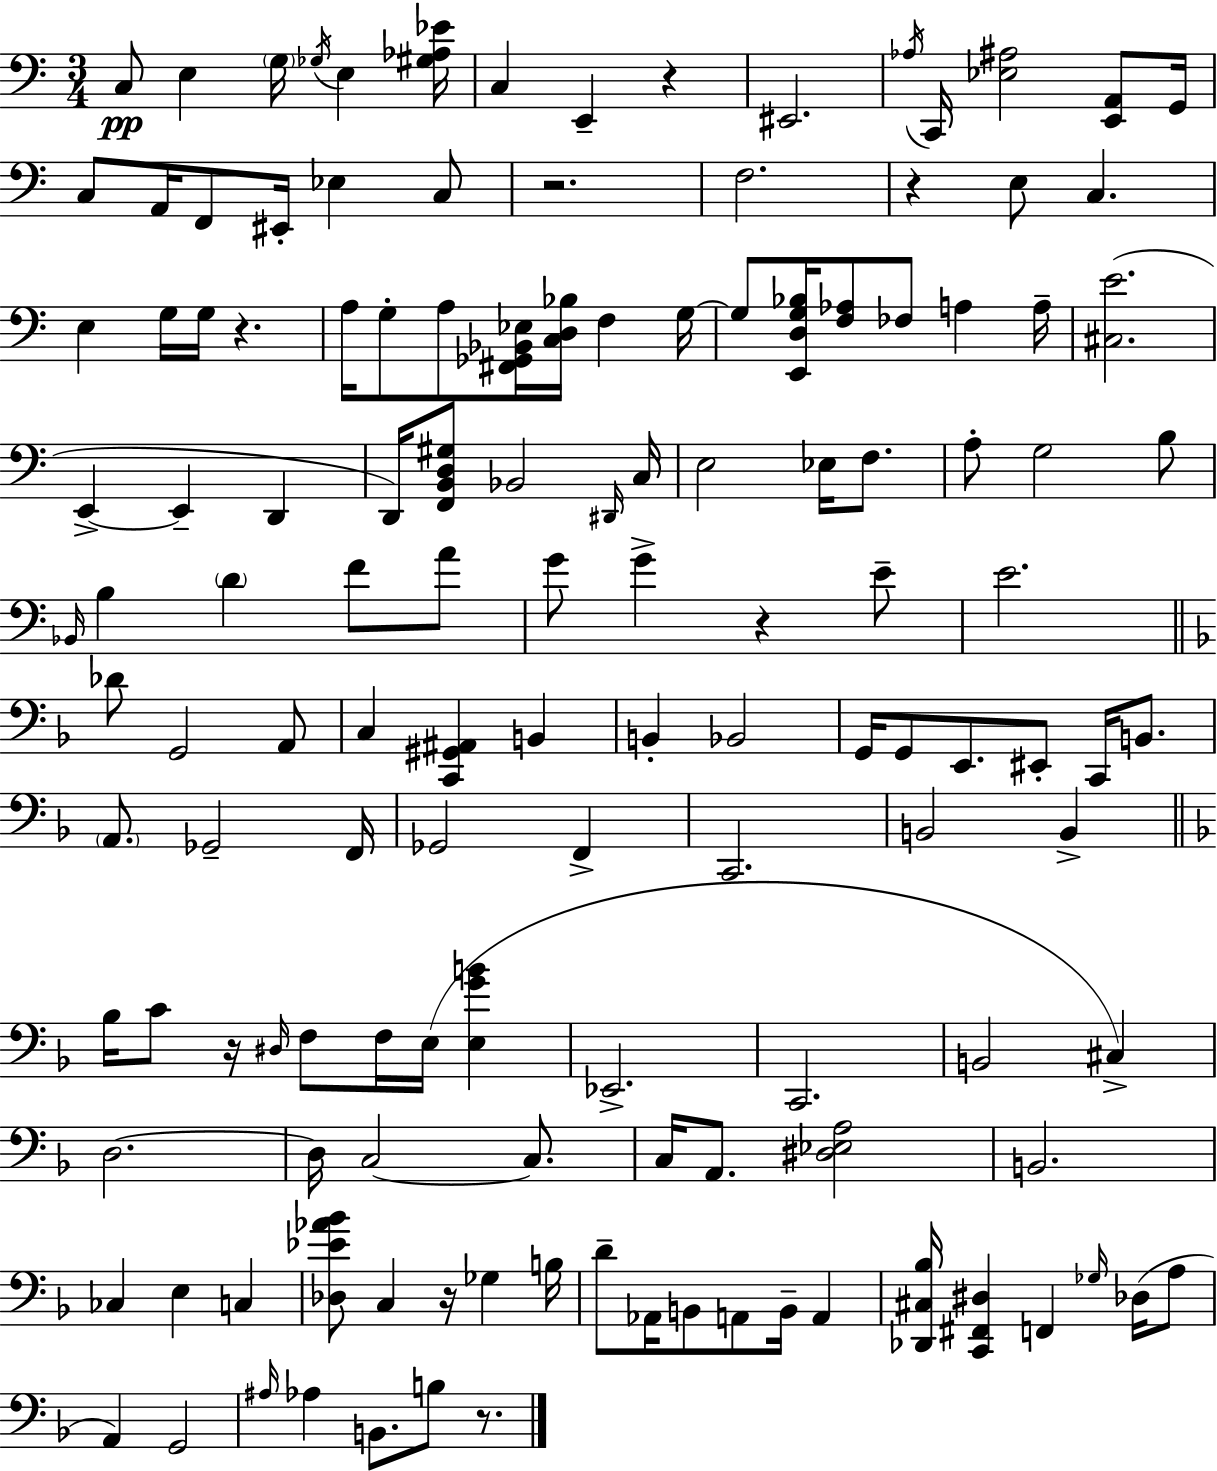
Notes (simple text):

C3/e E3/q G3/s {Gb3/s} E3/q [G#3,Ab3,Eb4]/s C3/q E2/q R/q E#2/h. {Ab3/s} C2/s [Eb3,A#3]/h [E2,A2]/e G2/s C3/e A2/s F2/e E#2/s Eb3/q C3/e R/h. F3/h. R/q E3/e C3/q. E3/q G3/s G3/s R/q. A3/s G3/e A3/e [F#2,Gb2,Bb2,Eb3]/s [C3,D3,Bb3]/s F3/q G3/s G3/e [E2,D3,G3,Bb3]/s [F3,Ab3]/e Fb3/e A3/q A3/s [C#3,E4]/h. E2/q E2/q D2/q D2/s [F2,B2,D3,G#3]/e Bb2/h {D#2/s} C3/s E3/h Eb3/s F3/e. A3/e G3/h B3/e {Bb2/s} B3/q D4/q F4/e A4/e G4/e G4/q R/q E4/e E4/h. Db4/e G2/h A2/e C3/q [C2,G#2,A#2]/q B2/q B2/q Bb2/h G2/s G2/e E2/e. E#2/e C2/s B2/e. A2/e. Gb2/h F2/s Gb2/h F2/q C2/h. B2/h B2/q Bb3/s C4/e R/s {D#3/s} F3/e F3/s E3/s [E3,G4,B4]/q Eb2/h. C2/h. B2/h C#3/q D3/h. D3/s C3/h C3/e. C3/s A2/e. [D#3,Eb3,A3]/h B2/h. Cb3/q E3/q C3/q [Db3,Eb4,Ab4,Bb4]/e C3/q R/s Gb3/q B3/s D4/e Ab2/s B2/e A2/e B2/s A2/q [Db2,C#3,Bb3]/s [C2,F#2,D#3]/q F2/q {Gb3/s} Db3/s A3/e A2/q G2/h {A#3/s} Ab3/q B2/e. B3/e R/e.